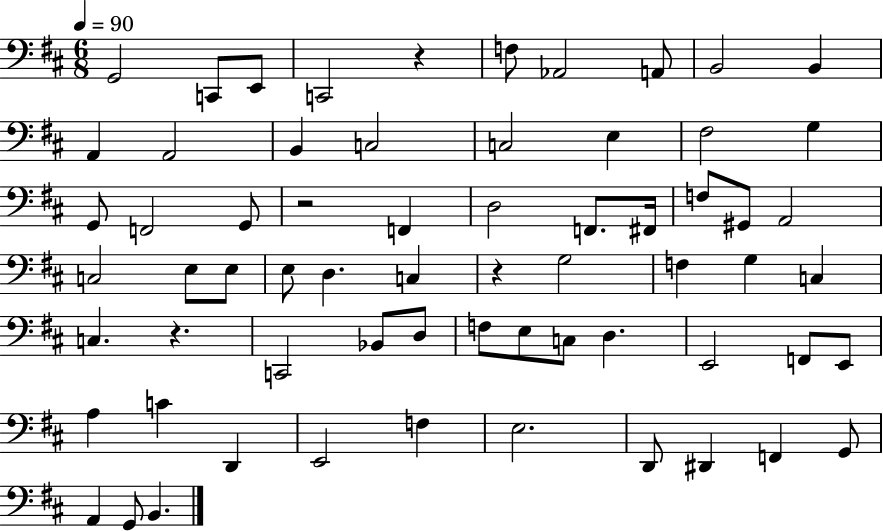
G2/h C2/e E2/e C2/h R/q F3/e Ab2/h A2/e B2/h B2/q A2/q A2/h B2/q C3/h C3/h E3/q F#3/h G3/q G2/e F2/h G2/e R/h F2/q D3/h F2/e. F#2/s F3/e G#2/e A2/h C3/h E3/e E3/e E3/e D3/q. C3/q R/q G3/h F3/q G3/q C3/q C3/q. R/q. C2/h Bb2/e D3/e F3/e E3/e C3/e D3/q. E2/h F2/e E2/e A3/q C4/q D2/q E2/h F3/q E3/h. D2/e D#2/q F2/q G2/e A2/q G2/e B2/q.